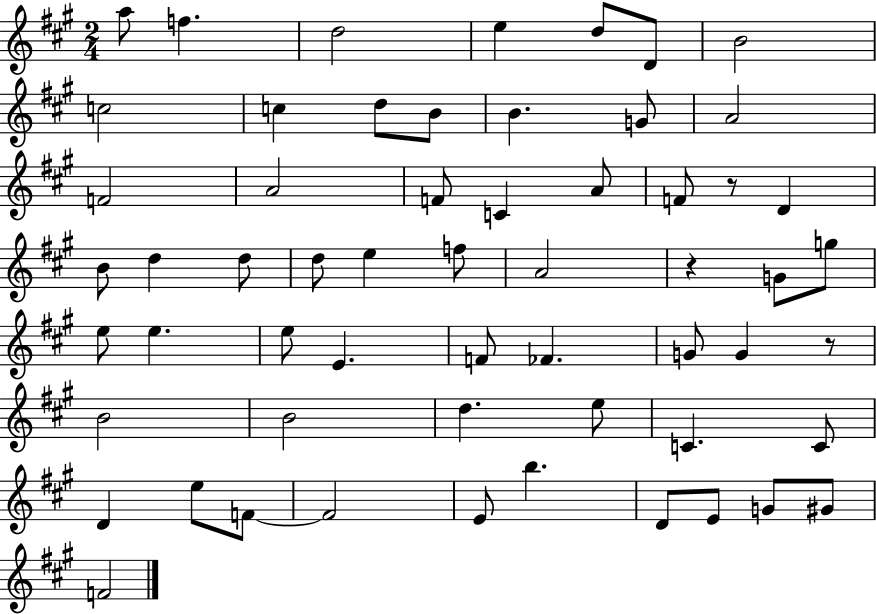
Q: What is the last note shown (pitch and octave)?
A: F4